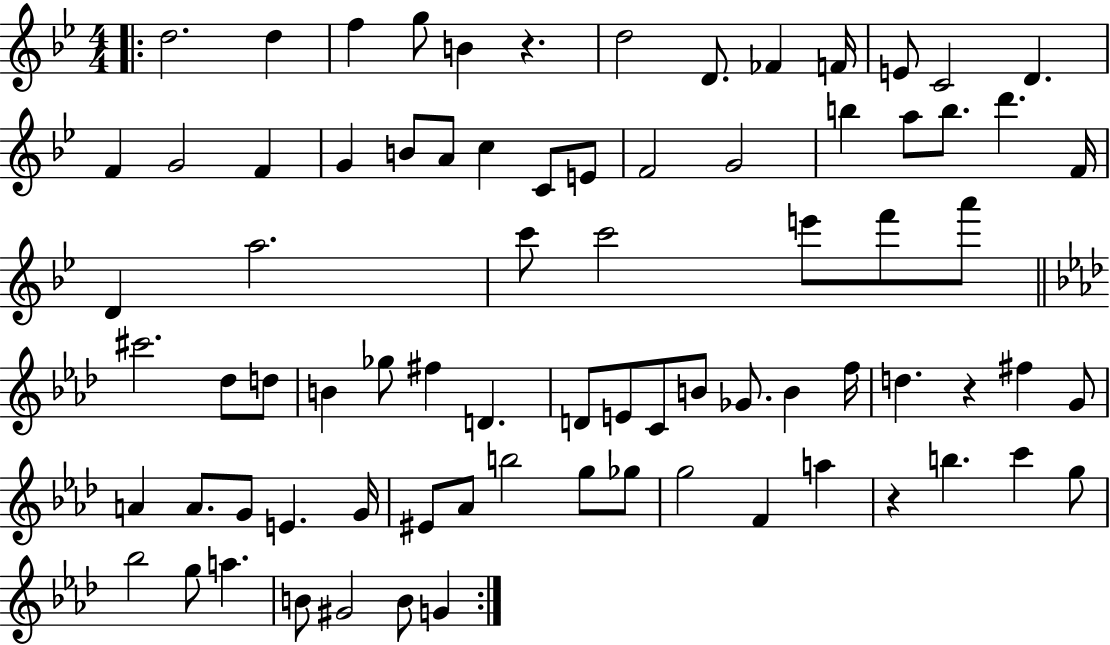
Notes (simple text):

D5/h. D5/q F5/q G5/e B4/q R/q. D5/h D4/e. Fb4/q F4/s E4/e C4/h D4/q. F4/q G4/h F4/q G4/q B4/e A4/e C5/q C4/e E4/e F4/h G4/h B5/q A5/e B5/e. D6/q. F4/s D4/q A5/h. C6/e C6/h E6/e F6/e A6/e C#6/h. Db5/e D5/e B4/q Gb5/e F#5/q D4/q. D4/e E4/e C4/e B4/e Gb4/e. B4/q F5/s D5/q. R/q F#5/q G4/e A4/q A4/e. G4/e E4/q. G4/s E#4/e Ab4/e B5/h G5/e Gb5/e G5/h F4/q A5/q R/q B5/q. C6/q G5/e Bb5/h G5/e A5/q. B4/e G#4/h B4/e G4/q